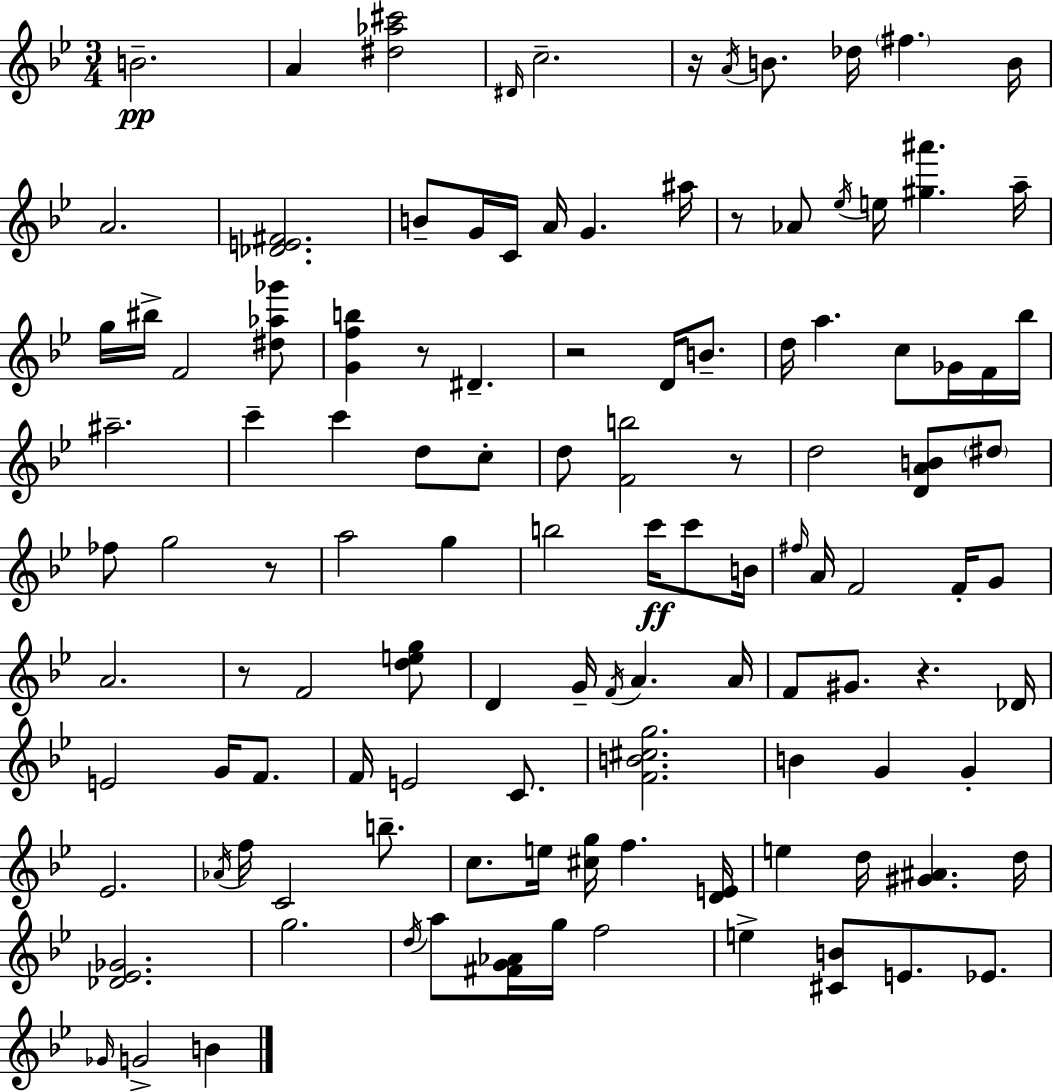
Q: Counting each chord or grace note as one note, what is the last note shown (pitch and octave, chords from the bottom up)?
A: B4